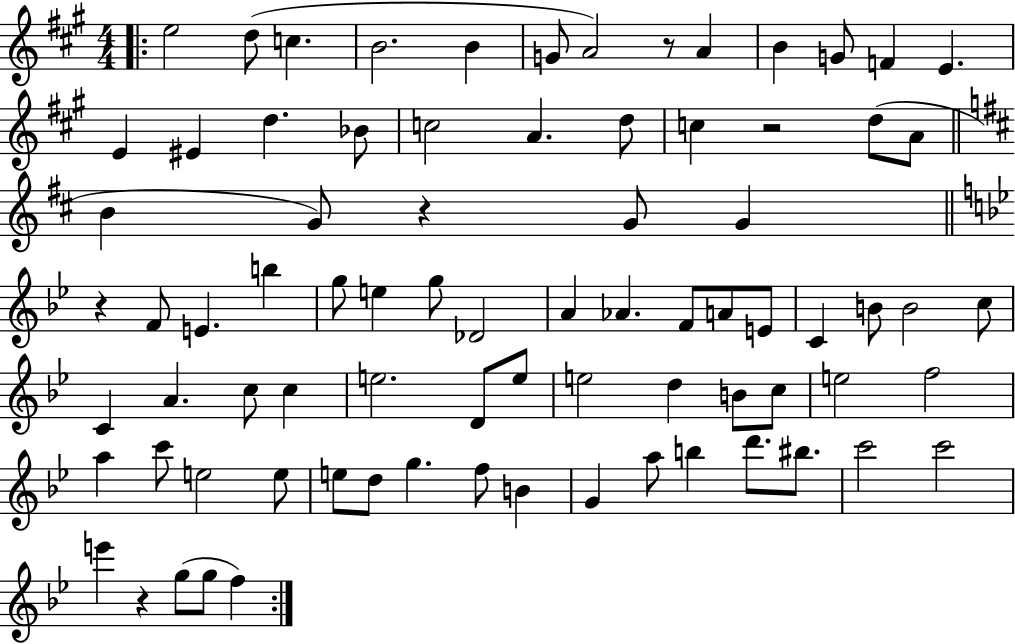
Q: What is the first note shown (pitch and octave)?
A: E5